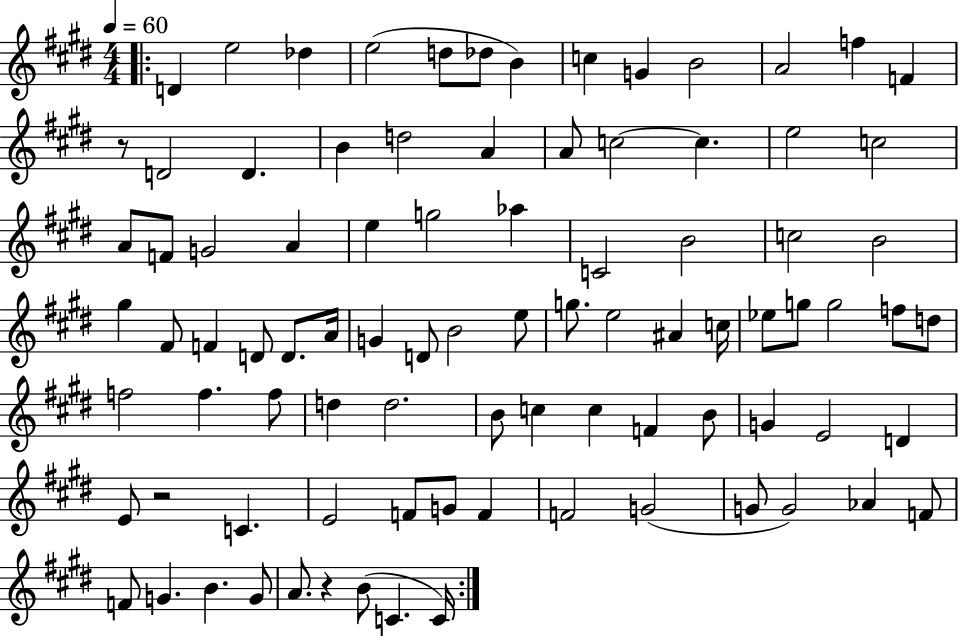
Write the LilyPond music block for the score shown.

{
  \clef treble
  \numericTimeSignature
  \time 4/4
  \key e \major
  \tempo 4 = 60
  \repeat volta 2 { \bar ".|:" d'4 e''2 des''4 | e''2( d''8 des''8 b'4) | c''4 g'4 b'2 | a'2 f''4 f'4 | \break r8 d'2 d'4. | b'4 d''2 a'4 | a'8 c''2~ c''4. | e''2 c''2 | \break a'8 f'8 g'2 a'4 | e''4 g''2 aes''4 | c'2 b'2 | c''2 b'2 | \break gis''4 fis'8 f'4 d'8 d'8. a'16 | g'4 d'8 b'2 e''8 | g''8. e''2 ais'4 c''16 | ees''8 g''8 g''2 f''8 d''8 | \break f''2 f''4. f''8 | d''4 d''2. | b'8 c''4 c''4 f'4 b'8 | g'4 e'2 d'4 | \break e'8 r2 c'4. | e'2 f'8 g'8 f'4 | f'2 g'2( | g'8 g'2) aes'4 f'8 | \break f'8 g'4. b'4. g'8 | a'8. r4 b'8( c'4. c'16) | }
}